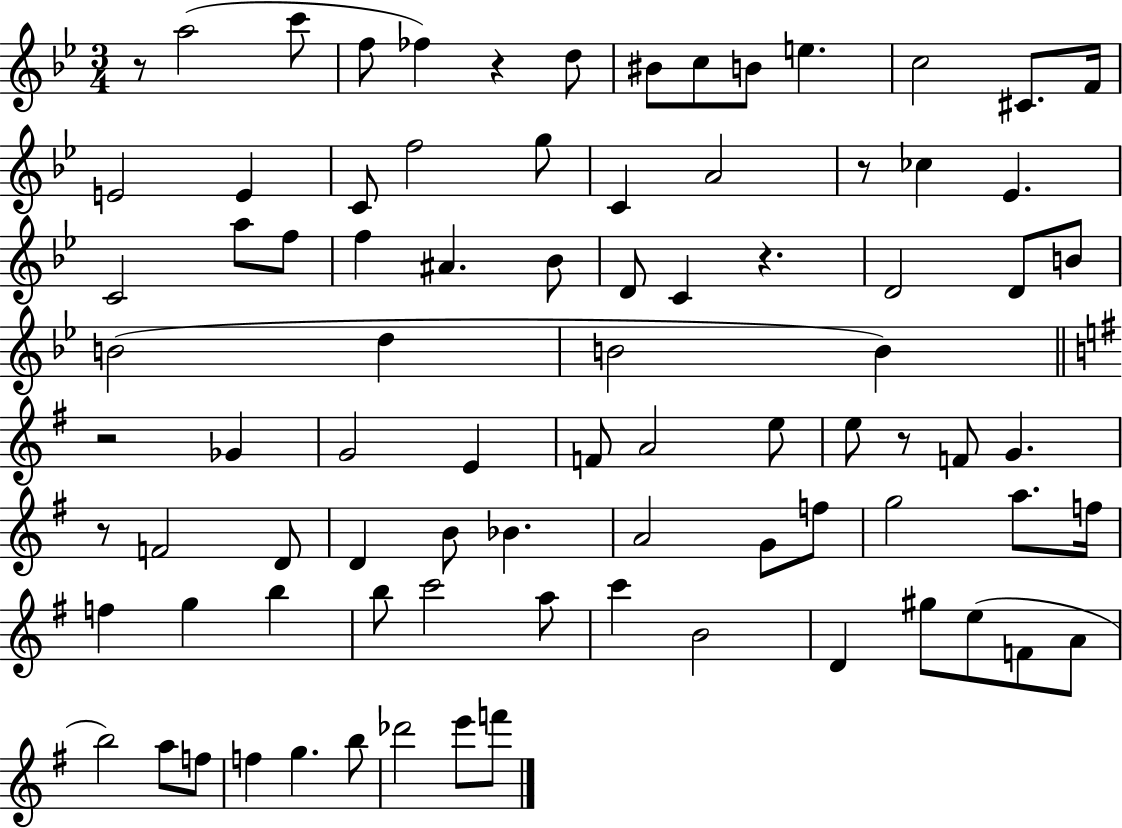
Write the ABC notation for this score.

X:1
T:
M:3/4
L:1/8
K:Bb
z (a4 c' | f _f2) z2 d | ^B c =B =e3 | c4 ^C3/2 F/2 |
=E4 =E2 | C f4 g | C2 A4 | z _c2 E3 |
C4 a f | f2 ^A3 B | D C2 z3 | D4 D =B |
(=B4 d2 | =B4 =B2) ||
K:G
z4 _G2 | G4 E2 | =F A4 e | e z =F G3 |
z =F4 D | D2 B _B3 | A4 G =f | g4 a3/2 =f/2 |
=f2 g2 b2 | b c'4 a | c'2 B4 | D2 ^g (e =F A |
b4) a =f | =f2 g3 b | _d'4 e' =f' |]